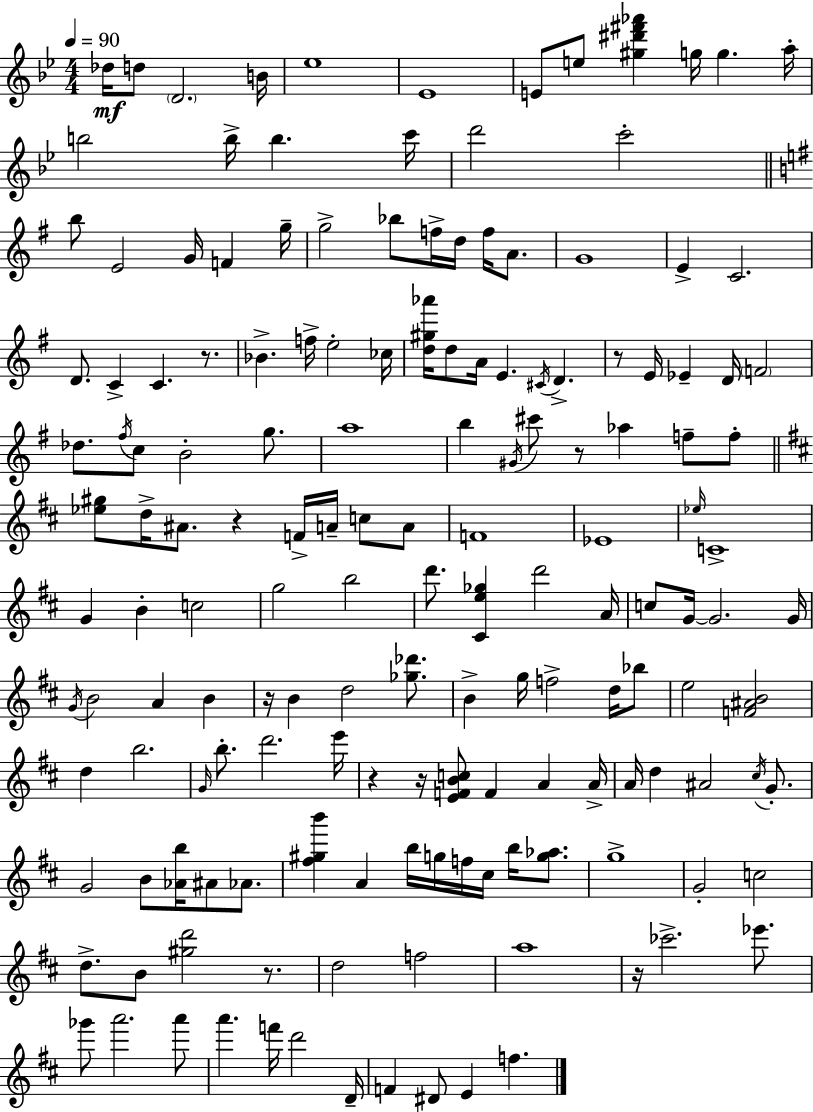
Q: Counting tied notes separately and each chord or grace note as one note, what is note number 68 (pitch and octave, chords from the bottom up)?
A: A4